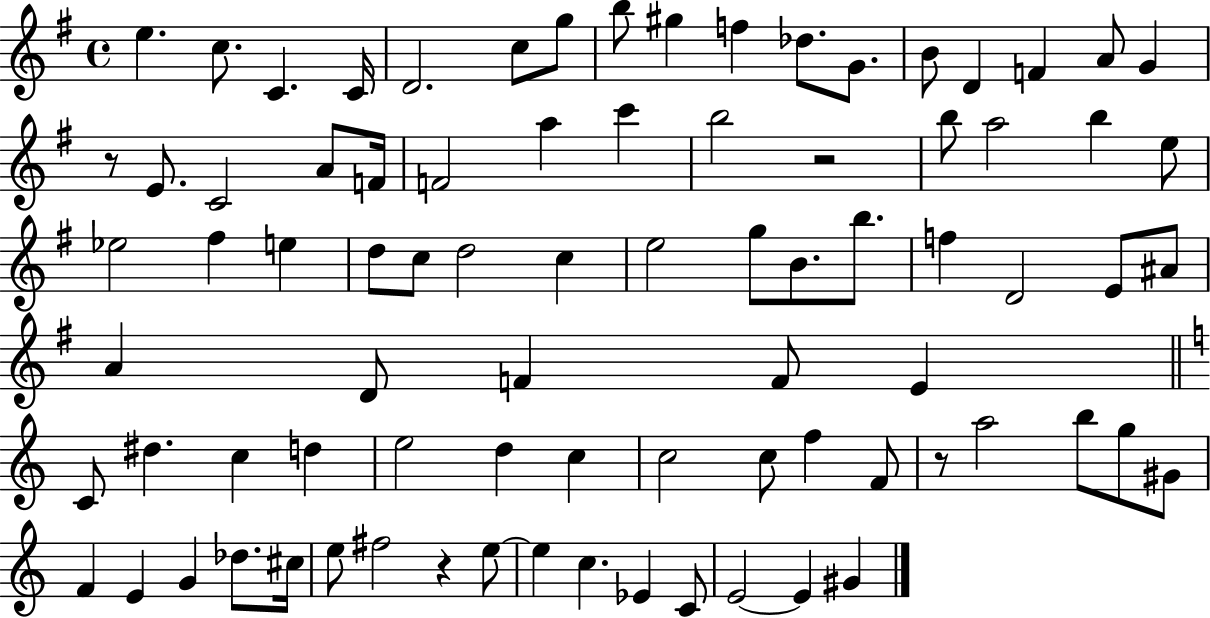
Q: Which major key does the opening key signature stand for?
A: G major